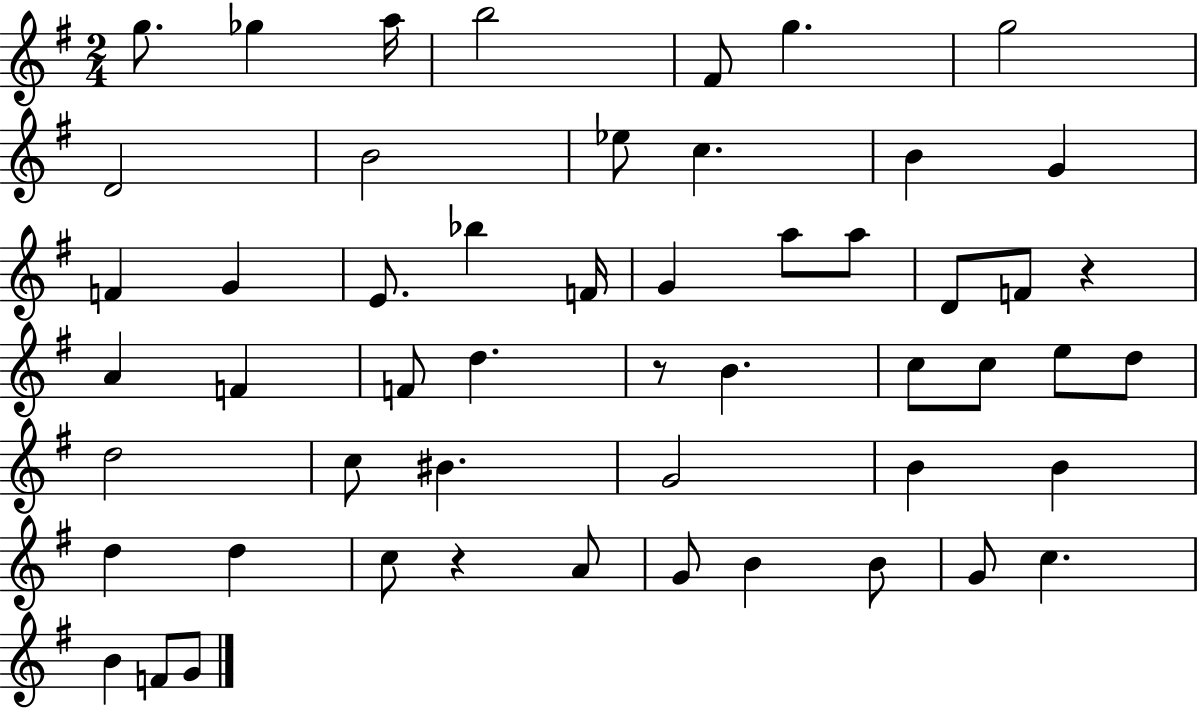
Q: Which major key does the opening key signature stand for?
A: G major